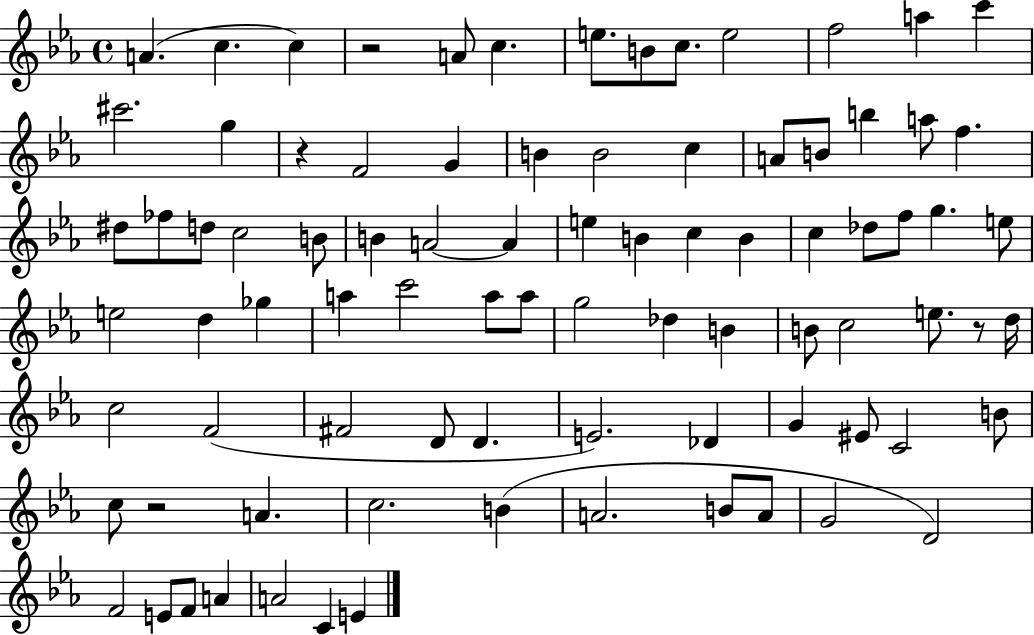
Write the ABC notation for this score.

X:1
T:
M:C
L:1/8
K:Eb
(=A3 c3 c2) | z4 =A c3 | =e3/2 =B c3/2 =e4 | f4 =a2 c'2 |
^c'6 g2 | z2 F4 G2 | =B2 =B4 c2 | =A =B =b2 =a f3 |
^d _f =d c4 =B | =B2 =A4- =A2 | =e2 =B2 c2 =B2 | c2 _d f g3 =e |
=e4 d2 _g2 | =a2 c'4 =a =a | g4 _d2 =B2 | =B c4 =e3/2 z d/2 |
c4 (F4 | ^F4 D D3 | =E6) _D2 | G2 ^E C4 =B |
c z4 =A3 | c6 (=B2 | =A6 =B =A | G4 D4) |
F4 =E F =A2 | =A4 C2 =E2 |]